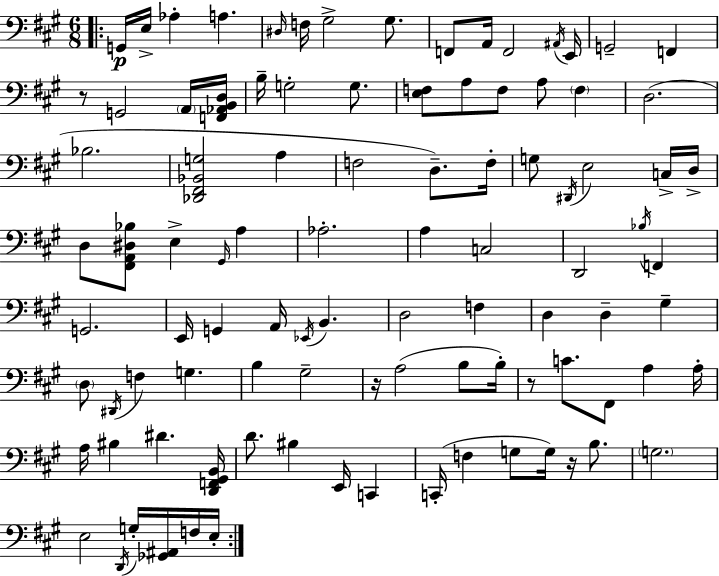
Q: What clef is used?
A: bass